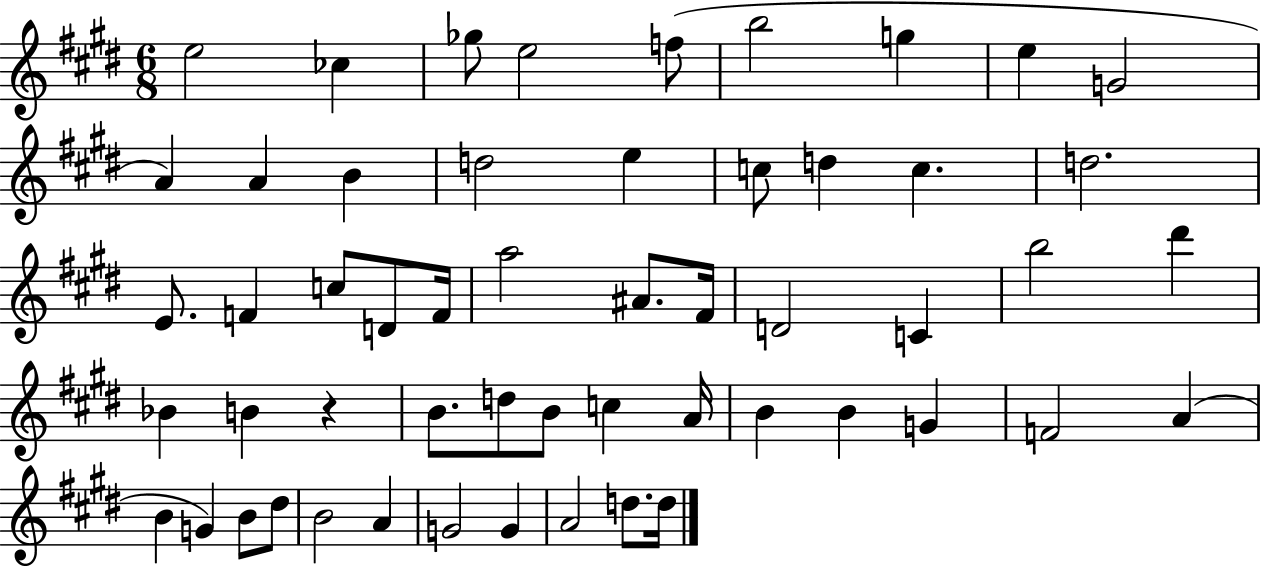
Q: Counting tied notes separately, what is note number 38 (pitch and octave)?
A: B4